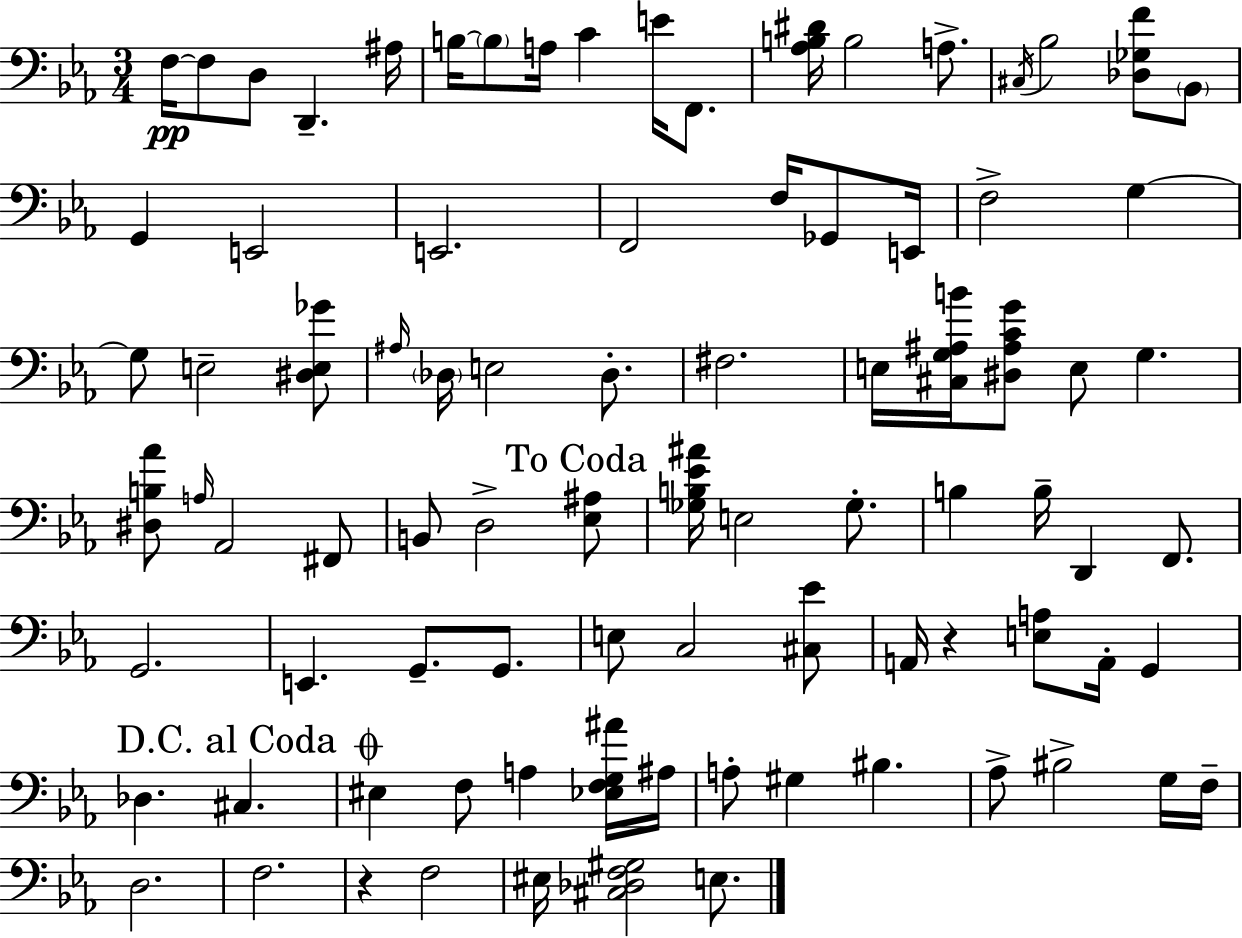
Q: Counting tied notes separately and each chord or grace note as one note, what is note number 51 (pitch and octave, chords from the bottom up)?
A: B3